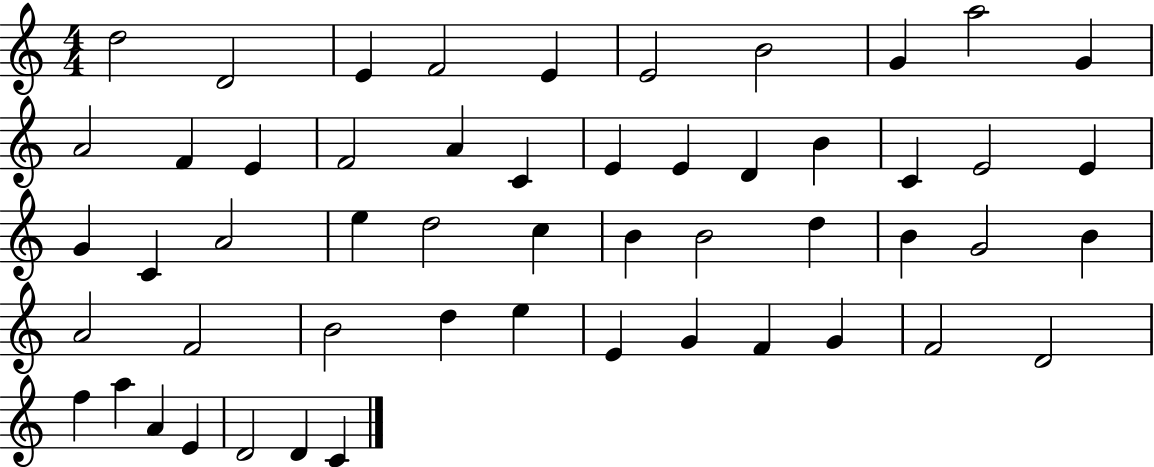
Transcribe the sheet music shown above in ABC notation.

X:1
T:
M:4/4
L:1/8
K:C
d4 D4 | E2 F4 E2 | E4 B4 | G2 a4 G2 |
A4 F2 E2 | F4 A2 C2 | E2 E2 D2 B2 | C2 E4 E2 |
G2 C2 A4 | e2 d4 c2 | B2 B4 d2 | B2 G4 B2 |
A4 F4 | B4 d2 e2 | E2 G2 F2 G2 | F4 D4 |
f2 a2 A2 E2 | D4 D2 C2 |]